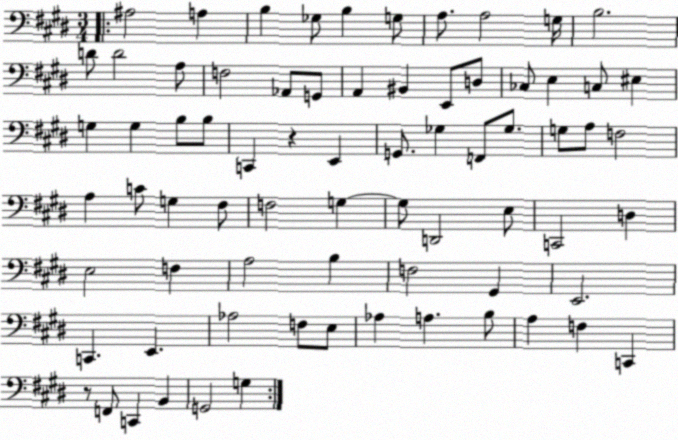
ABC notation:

X:1
T:
M:3/4
L:1/8
K:E clef=bass
|: ^A,4 =A,2 | B,2 _G, B,2 =G, | A,3/2 A,4 =G,/2 | B,6 |
=D =D4 A, | =F,4 _A,, =G,, | A,,2 ^B,,2 E,, =D, | _C, E,2 =C, ^E,2 |
=G,2 =G,2 B, B, | =C,,2 z2 E,,2 | =G,,3/2 _G,2 =F,, _G,3/2 | =G, A, =F,4 |
A,2 =C =G,2 F, | =F,4 =G,2- | =G, =D,,4 E, | =C,,4 =D,2 |
E,4 =F,2 | A,4 B,2 | =F,4 G,,2 | E,,6 |
=C,,3 E,,3 | _A,4 =F, E, | _A,2 =A,3 B, | A,2 =F,2 =C,,2 |
z =F,, =C,,2 B,,2 | =G,,4 =G,2 :|